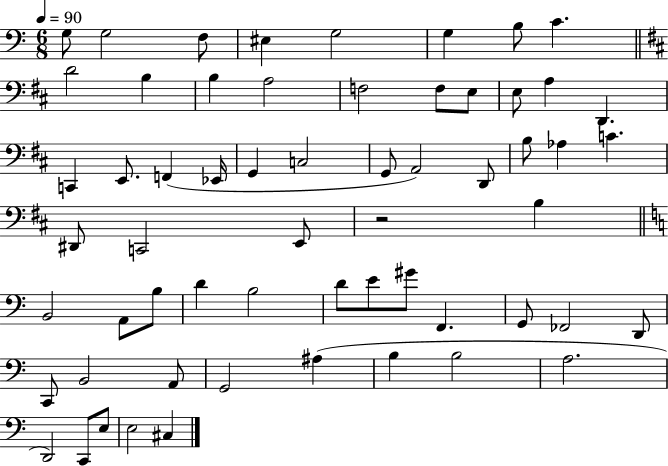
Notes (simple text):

G3/e G3/h F3/e E#3/q G3/h G3/q B3/e C4/q. D4/h B3/q B3/q A3/h F3/h F3/e E3/e E3/e A3/q D2/q. C2/q E2/e. F2/q Eb2/s G2/q C3/h G2/e A2/h D2/e B3/e Ab3/q C4/q. D#2/e C2/h E2/e R/h B3/q B2/h A2/e B3/e D4/q B3/h D4/e E4/e G#4/e F2/q. G2/e Fb2/h D2/e C2/e B2/h A2/e G2/h A#3/q B3/q B3/h A3/h. D2/h C2/e E3/e E3/h C#3/q